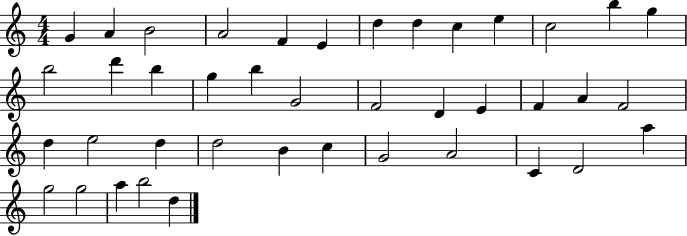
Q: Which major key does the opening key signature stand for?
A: C major